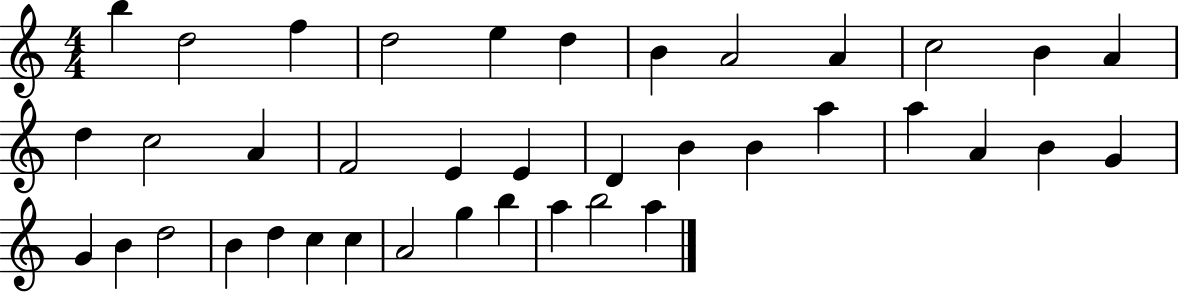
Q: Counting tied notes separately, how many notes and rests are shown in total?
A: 39